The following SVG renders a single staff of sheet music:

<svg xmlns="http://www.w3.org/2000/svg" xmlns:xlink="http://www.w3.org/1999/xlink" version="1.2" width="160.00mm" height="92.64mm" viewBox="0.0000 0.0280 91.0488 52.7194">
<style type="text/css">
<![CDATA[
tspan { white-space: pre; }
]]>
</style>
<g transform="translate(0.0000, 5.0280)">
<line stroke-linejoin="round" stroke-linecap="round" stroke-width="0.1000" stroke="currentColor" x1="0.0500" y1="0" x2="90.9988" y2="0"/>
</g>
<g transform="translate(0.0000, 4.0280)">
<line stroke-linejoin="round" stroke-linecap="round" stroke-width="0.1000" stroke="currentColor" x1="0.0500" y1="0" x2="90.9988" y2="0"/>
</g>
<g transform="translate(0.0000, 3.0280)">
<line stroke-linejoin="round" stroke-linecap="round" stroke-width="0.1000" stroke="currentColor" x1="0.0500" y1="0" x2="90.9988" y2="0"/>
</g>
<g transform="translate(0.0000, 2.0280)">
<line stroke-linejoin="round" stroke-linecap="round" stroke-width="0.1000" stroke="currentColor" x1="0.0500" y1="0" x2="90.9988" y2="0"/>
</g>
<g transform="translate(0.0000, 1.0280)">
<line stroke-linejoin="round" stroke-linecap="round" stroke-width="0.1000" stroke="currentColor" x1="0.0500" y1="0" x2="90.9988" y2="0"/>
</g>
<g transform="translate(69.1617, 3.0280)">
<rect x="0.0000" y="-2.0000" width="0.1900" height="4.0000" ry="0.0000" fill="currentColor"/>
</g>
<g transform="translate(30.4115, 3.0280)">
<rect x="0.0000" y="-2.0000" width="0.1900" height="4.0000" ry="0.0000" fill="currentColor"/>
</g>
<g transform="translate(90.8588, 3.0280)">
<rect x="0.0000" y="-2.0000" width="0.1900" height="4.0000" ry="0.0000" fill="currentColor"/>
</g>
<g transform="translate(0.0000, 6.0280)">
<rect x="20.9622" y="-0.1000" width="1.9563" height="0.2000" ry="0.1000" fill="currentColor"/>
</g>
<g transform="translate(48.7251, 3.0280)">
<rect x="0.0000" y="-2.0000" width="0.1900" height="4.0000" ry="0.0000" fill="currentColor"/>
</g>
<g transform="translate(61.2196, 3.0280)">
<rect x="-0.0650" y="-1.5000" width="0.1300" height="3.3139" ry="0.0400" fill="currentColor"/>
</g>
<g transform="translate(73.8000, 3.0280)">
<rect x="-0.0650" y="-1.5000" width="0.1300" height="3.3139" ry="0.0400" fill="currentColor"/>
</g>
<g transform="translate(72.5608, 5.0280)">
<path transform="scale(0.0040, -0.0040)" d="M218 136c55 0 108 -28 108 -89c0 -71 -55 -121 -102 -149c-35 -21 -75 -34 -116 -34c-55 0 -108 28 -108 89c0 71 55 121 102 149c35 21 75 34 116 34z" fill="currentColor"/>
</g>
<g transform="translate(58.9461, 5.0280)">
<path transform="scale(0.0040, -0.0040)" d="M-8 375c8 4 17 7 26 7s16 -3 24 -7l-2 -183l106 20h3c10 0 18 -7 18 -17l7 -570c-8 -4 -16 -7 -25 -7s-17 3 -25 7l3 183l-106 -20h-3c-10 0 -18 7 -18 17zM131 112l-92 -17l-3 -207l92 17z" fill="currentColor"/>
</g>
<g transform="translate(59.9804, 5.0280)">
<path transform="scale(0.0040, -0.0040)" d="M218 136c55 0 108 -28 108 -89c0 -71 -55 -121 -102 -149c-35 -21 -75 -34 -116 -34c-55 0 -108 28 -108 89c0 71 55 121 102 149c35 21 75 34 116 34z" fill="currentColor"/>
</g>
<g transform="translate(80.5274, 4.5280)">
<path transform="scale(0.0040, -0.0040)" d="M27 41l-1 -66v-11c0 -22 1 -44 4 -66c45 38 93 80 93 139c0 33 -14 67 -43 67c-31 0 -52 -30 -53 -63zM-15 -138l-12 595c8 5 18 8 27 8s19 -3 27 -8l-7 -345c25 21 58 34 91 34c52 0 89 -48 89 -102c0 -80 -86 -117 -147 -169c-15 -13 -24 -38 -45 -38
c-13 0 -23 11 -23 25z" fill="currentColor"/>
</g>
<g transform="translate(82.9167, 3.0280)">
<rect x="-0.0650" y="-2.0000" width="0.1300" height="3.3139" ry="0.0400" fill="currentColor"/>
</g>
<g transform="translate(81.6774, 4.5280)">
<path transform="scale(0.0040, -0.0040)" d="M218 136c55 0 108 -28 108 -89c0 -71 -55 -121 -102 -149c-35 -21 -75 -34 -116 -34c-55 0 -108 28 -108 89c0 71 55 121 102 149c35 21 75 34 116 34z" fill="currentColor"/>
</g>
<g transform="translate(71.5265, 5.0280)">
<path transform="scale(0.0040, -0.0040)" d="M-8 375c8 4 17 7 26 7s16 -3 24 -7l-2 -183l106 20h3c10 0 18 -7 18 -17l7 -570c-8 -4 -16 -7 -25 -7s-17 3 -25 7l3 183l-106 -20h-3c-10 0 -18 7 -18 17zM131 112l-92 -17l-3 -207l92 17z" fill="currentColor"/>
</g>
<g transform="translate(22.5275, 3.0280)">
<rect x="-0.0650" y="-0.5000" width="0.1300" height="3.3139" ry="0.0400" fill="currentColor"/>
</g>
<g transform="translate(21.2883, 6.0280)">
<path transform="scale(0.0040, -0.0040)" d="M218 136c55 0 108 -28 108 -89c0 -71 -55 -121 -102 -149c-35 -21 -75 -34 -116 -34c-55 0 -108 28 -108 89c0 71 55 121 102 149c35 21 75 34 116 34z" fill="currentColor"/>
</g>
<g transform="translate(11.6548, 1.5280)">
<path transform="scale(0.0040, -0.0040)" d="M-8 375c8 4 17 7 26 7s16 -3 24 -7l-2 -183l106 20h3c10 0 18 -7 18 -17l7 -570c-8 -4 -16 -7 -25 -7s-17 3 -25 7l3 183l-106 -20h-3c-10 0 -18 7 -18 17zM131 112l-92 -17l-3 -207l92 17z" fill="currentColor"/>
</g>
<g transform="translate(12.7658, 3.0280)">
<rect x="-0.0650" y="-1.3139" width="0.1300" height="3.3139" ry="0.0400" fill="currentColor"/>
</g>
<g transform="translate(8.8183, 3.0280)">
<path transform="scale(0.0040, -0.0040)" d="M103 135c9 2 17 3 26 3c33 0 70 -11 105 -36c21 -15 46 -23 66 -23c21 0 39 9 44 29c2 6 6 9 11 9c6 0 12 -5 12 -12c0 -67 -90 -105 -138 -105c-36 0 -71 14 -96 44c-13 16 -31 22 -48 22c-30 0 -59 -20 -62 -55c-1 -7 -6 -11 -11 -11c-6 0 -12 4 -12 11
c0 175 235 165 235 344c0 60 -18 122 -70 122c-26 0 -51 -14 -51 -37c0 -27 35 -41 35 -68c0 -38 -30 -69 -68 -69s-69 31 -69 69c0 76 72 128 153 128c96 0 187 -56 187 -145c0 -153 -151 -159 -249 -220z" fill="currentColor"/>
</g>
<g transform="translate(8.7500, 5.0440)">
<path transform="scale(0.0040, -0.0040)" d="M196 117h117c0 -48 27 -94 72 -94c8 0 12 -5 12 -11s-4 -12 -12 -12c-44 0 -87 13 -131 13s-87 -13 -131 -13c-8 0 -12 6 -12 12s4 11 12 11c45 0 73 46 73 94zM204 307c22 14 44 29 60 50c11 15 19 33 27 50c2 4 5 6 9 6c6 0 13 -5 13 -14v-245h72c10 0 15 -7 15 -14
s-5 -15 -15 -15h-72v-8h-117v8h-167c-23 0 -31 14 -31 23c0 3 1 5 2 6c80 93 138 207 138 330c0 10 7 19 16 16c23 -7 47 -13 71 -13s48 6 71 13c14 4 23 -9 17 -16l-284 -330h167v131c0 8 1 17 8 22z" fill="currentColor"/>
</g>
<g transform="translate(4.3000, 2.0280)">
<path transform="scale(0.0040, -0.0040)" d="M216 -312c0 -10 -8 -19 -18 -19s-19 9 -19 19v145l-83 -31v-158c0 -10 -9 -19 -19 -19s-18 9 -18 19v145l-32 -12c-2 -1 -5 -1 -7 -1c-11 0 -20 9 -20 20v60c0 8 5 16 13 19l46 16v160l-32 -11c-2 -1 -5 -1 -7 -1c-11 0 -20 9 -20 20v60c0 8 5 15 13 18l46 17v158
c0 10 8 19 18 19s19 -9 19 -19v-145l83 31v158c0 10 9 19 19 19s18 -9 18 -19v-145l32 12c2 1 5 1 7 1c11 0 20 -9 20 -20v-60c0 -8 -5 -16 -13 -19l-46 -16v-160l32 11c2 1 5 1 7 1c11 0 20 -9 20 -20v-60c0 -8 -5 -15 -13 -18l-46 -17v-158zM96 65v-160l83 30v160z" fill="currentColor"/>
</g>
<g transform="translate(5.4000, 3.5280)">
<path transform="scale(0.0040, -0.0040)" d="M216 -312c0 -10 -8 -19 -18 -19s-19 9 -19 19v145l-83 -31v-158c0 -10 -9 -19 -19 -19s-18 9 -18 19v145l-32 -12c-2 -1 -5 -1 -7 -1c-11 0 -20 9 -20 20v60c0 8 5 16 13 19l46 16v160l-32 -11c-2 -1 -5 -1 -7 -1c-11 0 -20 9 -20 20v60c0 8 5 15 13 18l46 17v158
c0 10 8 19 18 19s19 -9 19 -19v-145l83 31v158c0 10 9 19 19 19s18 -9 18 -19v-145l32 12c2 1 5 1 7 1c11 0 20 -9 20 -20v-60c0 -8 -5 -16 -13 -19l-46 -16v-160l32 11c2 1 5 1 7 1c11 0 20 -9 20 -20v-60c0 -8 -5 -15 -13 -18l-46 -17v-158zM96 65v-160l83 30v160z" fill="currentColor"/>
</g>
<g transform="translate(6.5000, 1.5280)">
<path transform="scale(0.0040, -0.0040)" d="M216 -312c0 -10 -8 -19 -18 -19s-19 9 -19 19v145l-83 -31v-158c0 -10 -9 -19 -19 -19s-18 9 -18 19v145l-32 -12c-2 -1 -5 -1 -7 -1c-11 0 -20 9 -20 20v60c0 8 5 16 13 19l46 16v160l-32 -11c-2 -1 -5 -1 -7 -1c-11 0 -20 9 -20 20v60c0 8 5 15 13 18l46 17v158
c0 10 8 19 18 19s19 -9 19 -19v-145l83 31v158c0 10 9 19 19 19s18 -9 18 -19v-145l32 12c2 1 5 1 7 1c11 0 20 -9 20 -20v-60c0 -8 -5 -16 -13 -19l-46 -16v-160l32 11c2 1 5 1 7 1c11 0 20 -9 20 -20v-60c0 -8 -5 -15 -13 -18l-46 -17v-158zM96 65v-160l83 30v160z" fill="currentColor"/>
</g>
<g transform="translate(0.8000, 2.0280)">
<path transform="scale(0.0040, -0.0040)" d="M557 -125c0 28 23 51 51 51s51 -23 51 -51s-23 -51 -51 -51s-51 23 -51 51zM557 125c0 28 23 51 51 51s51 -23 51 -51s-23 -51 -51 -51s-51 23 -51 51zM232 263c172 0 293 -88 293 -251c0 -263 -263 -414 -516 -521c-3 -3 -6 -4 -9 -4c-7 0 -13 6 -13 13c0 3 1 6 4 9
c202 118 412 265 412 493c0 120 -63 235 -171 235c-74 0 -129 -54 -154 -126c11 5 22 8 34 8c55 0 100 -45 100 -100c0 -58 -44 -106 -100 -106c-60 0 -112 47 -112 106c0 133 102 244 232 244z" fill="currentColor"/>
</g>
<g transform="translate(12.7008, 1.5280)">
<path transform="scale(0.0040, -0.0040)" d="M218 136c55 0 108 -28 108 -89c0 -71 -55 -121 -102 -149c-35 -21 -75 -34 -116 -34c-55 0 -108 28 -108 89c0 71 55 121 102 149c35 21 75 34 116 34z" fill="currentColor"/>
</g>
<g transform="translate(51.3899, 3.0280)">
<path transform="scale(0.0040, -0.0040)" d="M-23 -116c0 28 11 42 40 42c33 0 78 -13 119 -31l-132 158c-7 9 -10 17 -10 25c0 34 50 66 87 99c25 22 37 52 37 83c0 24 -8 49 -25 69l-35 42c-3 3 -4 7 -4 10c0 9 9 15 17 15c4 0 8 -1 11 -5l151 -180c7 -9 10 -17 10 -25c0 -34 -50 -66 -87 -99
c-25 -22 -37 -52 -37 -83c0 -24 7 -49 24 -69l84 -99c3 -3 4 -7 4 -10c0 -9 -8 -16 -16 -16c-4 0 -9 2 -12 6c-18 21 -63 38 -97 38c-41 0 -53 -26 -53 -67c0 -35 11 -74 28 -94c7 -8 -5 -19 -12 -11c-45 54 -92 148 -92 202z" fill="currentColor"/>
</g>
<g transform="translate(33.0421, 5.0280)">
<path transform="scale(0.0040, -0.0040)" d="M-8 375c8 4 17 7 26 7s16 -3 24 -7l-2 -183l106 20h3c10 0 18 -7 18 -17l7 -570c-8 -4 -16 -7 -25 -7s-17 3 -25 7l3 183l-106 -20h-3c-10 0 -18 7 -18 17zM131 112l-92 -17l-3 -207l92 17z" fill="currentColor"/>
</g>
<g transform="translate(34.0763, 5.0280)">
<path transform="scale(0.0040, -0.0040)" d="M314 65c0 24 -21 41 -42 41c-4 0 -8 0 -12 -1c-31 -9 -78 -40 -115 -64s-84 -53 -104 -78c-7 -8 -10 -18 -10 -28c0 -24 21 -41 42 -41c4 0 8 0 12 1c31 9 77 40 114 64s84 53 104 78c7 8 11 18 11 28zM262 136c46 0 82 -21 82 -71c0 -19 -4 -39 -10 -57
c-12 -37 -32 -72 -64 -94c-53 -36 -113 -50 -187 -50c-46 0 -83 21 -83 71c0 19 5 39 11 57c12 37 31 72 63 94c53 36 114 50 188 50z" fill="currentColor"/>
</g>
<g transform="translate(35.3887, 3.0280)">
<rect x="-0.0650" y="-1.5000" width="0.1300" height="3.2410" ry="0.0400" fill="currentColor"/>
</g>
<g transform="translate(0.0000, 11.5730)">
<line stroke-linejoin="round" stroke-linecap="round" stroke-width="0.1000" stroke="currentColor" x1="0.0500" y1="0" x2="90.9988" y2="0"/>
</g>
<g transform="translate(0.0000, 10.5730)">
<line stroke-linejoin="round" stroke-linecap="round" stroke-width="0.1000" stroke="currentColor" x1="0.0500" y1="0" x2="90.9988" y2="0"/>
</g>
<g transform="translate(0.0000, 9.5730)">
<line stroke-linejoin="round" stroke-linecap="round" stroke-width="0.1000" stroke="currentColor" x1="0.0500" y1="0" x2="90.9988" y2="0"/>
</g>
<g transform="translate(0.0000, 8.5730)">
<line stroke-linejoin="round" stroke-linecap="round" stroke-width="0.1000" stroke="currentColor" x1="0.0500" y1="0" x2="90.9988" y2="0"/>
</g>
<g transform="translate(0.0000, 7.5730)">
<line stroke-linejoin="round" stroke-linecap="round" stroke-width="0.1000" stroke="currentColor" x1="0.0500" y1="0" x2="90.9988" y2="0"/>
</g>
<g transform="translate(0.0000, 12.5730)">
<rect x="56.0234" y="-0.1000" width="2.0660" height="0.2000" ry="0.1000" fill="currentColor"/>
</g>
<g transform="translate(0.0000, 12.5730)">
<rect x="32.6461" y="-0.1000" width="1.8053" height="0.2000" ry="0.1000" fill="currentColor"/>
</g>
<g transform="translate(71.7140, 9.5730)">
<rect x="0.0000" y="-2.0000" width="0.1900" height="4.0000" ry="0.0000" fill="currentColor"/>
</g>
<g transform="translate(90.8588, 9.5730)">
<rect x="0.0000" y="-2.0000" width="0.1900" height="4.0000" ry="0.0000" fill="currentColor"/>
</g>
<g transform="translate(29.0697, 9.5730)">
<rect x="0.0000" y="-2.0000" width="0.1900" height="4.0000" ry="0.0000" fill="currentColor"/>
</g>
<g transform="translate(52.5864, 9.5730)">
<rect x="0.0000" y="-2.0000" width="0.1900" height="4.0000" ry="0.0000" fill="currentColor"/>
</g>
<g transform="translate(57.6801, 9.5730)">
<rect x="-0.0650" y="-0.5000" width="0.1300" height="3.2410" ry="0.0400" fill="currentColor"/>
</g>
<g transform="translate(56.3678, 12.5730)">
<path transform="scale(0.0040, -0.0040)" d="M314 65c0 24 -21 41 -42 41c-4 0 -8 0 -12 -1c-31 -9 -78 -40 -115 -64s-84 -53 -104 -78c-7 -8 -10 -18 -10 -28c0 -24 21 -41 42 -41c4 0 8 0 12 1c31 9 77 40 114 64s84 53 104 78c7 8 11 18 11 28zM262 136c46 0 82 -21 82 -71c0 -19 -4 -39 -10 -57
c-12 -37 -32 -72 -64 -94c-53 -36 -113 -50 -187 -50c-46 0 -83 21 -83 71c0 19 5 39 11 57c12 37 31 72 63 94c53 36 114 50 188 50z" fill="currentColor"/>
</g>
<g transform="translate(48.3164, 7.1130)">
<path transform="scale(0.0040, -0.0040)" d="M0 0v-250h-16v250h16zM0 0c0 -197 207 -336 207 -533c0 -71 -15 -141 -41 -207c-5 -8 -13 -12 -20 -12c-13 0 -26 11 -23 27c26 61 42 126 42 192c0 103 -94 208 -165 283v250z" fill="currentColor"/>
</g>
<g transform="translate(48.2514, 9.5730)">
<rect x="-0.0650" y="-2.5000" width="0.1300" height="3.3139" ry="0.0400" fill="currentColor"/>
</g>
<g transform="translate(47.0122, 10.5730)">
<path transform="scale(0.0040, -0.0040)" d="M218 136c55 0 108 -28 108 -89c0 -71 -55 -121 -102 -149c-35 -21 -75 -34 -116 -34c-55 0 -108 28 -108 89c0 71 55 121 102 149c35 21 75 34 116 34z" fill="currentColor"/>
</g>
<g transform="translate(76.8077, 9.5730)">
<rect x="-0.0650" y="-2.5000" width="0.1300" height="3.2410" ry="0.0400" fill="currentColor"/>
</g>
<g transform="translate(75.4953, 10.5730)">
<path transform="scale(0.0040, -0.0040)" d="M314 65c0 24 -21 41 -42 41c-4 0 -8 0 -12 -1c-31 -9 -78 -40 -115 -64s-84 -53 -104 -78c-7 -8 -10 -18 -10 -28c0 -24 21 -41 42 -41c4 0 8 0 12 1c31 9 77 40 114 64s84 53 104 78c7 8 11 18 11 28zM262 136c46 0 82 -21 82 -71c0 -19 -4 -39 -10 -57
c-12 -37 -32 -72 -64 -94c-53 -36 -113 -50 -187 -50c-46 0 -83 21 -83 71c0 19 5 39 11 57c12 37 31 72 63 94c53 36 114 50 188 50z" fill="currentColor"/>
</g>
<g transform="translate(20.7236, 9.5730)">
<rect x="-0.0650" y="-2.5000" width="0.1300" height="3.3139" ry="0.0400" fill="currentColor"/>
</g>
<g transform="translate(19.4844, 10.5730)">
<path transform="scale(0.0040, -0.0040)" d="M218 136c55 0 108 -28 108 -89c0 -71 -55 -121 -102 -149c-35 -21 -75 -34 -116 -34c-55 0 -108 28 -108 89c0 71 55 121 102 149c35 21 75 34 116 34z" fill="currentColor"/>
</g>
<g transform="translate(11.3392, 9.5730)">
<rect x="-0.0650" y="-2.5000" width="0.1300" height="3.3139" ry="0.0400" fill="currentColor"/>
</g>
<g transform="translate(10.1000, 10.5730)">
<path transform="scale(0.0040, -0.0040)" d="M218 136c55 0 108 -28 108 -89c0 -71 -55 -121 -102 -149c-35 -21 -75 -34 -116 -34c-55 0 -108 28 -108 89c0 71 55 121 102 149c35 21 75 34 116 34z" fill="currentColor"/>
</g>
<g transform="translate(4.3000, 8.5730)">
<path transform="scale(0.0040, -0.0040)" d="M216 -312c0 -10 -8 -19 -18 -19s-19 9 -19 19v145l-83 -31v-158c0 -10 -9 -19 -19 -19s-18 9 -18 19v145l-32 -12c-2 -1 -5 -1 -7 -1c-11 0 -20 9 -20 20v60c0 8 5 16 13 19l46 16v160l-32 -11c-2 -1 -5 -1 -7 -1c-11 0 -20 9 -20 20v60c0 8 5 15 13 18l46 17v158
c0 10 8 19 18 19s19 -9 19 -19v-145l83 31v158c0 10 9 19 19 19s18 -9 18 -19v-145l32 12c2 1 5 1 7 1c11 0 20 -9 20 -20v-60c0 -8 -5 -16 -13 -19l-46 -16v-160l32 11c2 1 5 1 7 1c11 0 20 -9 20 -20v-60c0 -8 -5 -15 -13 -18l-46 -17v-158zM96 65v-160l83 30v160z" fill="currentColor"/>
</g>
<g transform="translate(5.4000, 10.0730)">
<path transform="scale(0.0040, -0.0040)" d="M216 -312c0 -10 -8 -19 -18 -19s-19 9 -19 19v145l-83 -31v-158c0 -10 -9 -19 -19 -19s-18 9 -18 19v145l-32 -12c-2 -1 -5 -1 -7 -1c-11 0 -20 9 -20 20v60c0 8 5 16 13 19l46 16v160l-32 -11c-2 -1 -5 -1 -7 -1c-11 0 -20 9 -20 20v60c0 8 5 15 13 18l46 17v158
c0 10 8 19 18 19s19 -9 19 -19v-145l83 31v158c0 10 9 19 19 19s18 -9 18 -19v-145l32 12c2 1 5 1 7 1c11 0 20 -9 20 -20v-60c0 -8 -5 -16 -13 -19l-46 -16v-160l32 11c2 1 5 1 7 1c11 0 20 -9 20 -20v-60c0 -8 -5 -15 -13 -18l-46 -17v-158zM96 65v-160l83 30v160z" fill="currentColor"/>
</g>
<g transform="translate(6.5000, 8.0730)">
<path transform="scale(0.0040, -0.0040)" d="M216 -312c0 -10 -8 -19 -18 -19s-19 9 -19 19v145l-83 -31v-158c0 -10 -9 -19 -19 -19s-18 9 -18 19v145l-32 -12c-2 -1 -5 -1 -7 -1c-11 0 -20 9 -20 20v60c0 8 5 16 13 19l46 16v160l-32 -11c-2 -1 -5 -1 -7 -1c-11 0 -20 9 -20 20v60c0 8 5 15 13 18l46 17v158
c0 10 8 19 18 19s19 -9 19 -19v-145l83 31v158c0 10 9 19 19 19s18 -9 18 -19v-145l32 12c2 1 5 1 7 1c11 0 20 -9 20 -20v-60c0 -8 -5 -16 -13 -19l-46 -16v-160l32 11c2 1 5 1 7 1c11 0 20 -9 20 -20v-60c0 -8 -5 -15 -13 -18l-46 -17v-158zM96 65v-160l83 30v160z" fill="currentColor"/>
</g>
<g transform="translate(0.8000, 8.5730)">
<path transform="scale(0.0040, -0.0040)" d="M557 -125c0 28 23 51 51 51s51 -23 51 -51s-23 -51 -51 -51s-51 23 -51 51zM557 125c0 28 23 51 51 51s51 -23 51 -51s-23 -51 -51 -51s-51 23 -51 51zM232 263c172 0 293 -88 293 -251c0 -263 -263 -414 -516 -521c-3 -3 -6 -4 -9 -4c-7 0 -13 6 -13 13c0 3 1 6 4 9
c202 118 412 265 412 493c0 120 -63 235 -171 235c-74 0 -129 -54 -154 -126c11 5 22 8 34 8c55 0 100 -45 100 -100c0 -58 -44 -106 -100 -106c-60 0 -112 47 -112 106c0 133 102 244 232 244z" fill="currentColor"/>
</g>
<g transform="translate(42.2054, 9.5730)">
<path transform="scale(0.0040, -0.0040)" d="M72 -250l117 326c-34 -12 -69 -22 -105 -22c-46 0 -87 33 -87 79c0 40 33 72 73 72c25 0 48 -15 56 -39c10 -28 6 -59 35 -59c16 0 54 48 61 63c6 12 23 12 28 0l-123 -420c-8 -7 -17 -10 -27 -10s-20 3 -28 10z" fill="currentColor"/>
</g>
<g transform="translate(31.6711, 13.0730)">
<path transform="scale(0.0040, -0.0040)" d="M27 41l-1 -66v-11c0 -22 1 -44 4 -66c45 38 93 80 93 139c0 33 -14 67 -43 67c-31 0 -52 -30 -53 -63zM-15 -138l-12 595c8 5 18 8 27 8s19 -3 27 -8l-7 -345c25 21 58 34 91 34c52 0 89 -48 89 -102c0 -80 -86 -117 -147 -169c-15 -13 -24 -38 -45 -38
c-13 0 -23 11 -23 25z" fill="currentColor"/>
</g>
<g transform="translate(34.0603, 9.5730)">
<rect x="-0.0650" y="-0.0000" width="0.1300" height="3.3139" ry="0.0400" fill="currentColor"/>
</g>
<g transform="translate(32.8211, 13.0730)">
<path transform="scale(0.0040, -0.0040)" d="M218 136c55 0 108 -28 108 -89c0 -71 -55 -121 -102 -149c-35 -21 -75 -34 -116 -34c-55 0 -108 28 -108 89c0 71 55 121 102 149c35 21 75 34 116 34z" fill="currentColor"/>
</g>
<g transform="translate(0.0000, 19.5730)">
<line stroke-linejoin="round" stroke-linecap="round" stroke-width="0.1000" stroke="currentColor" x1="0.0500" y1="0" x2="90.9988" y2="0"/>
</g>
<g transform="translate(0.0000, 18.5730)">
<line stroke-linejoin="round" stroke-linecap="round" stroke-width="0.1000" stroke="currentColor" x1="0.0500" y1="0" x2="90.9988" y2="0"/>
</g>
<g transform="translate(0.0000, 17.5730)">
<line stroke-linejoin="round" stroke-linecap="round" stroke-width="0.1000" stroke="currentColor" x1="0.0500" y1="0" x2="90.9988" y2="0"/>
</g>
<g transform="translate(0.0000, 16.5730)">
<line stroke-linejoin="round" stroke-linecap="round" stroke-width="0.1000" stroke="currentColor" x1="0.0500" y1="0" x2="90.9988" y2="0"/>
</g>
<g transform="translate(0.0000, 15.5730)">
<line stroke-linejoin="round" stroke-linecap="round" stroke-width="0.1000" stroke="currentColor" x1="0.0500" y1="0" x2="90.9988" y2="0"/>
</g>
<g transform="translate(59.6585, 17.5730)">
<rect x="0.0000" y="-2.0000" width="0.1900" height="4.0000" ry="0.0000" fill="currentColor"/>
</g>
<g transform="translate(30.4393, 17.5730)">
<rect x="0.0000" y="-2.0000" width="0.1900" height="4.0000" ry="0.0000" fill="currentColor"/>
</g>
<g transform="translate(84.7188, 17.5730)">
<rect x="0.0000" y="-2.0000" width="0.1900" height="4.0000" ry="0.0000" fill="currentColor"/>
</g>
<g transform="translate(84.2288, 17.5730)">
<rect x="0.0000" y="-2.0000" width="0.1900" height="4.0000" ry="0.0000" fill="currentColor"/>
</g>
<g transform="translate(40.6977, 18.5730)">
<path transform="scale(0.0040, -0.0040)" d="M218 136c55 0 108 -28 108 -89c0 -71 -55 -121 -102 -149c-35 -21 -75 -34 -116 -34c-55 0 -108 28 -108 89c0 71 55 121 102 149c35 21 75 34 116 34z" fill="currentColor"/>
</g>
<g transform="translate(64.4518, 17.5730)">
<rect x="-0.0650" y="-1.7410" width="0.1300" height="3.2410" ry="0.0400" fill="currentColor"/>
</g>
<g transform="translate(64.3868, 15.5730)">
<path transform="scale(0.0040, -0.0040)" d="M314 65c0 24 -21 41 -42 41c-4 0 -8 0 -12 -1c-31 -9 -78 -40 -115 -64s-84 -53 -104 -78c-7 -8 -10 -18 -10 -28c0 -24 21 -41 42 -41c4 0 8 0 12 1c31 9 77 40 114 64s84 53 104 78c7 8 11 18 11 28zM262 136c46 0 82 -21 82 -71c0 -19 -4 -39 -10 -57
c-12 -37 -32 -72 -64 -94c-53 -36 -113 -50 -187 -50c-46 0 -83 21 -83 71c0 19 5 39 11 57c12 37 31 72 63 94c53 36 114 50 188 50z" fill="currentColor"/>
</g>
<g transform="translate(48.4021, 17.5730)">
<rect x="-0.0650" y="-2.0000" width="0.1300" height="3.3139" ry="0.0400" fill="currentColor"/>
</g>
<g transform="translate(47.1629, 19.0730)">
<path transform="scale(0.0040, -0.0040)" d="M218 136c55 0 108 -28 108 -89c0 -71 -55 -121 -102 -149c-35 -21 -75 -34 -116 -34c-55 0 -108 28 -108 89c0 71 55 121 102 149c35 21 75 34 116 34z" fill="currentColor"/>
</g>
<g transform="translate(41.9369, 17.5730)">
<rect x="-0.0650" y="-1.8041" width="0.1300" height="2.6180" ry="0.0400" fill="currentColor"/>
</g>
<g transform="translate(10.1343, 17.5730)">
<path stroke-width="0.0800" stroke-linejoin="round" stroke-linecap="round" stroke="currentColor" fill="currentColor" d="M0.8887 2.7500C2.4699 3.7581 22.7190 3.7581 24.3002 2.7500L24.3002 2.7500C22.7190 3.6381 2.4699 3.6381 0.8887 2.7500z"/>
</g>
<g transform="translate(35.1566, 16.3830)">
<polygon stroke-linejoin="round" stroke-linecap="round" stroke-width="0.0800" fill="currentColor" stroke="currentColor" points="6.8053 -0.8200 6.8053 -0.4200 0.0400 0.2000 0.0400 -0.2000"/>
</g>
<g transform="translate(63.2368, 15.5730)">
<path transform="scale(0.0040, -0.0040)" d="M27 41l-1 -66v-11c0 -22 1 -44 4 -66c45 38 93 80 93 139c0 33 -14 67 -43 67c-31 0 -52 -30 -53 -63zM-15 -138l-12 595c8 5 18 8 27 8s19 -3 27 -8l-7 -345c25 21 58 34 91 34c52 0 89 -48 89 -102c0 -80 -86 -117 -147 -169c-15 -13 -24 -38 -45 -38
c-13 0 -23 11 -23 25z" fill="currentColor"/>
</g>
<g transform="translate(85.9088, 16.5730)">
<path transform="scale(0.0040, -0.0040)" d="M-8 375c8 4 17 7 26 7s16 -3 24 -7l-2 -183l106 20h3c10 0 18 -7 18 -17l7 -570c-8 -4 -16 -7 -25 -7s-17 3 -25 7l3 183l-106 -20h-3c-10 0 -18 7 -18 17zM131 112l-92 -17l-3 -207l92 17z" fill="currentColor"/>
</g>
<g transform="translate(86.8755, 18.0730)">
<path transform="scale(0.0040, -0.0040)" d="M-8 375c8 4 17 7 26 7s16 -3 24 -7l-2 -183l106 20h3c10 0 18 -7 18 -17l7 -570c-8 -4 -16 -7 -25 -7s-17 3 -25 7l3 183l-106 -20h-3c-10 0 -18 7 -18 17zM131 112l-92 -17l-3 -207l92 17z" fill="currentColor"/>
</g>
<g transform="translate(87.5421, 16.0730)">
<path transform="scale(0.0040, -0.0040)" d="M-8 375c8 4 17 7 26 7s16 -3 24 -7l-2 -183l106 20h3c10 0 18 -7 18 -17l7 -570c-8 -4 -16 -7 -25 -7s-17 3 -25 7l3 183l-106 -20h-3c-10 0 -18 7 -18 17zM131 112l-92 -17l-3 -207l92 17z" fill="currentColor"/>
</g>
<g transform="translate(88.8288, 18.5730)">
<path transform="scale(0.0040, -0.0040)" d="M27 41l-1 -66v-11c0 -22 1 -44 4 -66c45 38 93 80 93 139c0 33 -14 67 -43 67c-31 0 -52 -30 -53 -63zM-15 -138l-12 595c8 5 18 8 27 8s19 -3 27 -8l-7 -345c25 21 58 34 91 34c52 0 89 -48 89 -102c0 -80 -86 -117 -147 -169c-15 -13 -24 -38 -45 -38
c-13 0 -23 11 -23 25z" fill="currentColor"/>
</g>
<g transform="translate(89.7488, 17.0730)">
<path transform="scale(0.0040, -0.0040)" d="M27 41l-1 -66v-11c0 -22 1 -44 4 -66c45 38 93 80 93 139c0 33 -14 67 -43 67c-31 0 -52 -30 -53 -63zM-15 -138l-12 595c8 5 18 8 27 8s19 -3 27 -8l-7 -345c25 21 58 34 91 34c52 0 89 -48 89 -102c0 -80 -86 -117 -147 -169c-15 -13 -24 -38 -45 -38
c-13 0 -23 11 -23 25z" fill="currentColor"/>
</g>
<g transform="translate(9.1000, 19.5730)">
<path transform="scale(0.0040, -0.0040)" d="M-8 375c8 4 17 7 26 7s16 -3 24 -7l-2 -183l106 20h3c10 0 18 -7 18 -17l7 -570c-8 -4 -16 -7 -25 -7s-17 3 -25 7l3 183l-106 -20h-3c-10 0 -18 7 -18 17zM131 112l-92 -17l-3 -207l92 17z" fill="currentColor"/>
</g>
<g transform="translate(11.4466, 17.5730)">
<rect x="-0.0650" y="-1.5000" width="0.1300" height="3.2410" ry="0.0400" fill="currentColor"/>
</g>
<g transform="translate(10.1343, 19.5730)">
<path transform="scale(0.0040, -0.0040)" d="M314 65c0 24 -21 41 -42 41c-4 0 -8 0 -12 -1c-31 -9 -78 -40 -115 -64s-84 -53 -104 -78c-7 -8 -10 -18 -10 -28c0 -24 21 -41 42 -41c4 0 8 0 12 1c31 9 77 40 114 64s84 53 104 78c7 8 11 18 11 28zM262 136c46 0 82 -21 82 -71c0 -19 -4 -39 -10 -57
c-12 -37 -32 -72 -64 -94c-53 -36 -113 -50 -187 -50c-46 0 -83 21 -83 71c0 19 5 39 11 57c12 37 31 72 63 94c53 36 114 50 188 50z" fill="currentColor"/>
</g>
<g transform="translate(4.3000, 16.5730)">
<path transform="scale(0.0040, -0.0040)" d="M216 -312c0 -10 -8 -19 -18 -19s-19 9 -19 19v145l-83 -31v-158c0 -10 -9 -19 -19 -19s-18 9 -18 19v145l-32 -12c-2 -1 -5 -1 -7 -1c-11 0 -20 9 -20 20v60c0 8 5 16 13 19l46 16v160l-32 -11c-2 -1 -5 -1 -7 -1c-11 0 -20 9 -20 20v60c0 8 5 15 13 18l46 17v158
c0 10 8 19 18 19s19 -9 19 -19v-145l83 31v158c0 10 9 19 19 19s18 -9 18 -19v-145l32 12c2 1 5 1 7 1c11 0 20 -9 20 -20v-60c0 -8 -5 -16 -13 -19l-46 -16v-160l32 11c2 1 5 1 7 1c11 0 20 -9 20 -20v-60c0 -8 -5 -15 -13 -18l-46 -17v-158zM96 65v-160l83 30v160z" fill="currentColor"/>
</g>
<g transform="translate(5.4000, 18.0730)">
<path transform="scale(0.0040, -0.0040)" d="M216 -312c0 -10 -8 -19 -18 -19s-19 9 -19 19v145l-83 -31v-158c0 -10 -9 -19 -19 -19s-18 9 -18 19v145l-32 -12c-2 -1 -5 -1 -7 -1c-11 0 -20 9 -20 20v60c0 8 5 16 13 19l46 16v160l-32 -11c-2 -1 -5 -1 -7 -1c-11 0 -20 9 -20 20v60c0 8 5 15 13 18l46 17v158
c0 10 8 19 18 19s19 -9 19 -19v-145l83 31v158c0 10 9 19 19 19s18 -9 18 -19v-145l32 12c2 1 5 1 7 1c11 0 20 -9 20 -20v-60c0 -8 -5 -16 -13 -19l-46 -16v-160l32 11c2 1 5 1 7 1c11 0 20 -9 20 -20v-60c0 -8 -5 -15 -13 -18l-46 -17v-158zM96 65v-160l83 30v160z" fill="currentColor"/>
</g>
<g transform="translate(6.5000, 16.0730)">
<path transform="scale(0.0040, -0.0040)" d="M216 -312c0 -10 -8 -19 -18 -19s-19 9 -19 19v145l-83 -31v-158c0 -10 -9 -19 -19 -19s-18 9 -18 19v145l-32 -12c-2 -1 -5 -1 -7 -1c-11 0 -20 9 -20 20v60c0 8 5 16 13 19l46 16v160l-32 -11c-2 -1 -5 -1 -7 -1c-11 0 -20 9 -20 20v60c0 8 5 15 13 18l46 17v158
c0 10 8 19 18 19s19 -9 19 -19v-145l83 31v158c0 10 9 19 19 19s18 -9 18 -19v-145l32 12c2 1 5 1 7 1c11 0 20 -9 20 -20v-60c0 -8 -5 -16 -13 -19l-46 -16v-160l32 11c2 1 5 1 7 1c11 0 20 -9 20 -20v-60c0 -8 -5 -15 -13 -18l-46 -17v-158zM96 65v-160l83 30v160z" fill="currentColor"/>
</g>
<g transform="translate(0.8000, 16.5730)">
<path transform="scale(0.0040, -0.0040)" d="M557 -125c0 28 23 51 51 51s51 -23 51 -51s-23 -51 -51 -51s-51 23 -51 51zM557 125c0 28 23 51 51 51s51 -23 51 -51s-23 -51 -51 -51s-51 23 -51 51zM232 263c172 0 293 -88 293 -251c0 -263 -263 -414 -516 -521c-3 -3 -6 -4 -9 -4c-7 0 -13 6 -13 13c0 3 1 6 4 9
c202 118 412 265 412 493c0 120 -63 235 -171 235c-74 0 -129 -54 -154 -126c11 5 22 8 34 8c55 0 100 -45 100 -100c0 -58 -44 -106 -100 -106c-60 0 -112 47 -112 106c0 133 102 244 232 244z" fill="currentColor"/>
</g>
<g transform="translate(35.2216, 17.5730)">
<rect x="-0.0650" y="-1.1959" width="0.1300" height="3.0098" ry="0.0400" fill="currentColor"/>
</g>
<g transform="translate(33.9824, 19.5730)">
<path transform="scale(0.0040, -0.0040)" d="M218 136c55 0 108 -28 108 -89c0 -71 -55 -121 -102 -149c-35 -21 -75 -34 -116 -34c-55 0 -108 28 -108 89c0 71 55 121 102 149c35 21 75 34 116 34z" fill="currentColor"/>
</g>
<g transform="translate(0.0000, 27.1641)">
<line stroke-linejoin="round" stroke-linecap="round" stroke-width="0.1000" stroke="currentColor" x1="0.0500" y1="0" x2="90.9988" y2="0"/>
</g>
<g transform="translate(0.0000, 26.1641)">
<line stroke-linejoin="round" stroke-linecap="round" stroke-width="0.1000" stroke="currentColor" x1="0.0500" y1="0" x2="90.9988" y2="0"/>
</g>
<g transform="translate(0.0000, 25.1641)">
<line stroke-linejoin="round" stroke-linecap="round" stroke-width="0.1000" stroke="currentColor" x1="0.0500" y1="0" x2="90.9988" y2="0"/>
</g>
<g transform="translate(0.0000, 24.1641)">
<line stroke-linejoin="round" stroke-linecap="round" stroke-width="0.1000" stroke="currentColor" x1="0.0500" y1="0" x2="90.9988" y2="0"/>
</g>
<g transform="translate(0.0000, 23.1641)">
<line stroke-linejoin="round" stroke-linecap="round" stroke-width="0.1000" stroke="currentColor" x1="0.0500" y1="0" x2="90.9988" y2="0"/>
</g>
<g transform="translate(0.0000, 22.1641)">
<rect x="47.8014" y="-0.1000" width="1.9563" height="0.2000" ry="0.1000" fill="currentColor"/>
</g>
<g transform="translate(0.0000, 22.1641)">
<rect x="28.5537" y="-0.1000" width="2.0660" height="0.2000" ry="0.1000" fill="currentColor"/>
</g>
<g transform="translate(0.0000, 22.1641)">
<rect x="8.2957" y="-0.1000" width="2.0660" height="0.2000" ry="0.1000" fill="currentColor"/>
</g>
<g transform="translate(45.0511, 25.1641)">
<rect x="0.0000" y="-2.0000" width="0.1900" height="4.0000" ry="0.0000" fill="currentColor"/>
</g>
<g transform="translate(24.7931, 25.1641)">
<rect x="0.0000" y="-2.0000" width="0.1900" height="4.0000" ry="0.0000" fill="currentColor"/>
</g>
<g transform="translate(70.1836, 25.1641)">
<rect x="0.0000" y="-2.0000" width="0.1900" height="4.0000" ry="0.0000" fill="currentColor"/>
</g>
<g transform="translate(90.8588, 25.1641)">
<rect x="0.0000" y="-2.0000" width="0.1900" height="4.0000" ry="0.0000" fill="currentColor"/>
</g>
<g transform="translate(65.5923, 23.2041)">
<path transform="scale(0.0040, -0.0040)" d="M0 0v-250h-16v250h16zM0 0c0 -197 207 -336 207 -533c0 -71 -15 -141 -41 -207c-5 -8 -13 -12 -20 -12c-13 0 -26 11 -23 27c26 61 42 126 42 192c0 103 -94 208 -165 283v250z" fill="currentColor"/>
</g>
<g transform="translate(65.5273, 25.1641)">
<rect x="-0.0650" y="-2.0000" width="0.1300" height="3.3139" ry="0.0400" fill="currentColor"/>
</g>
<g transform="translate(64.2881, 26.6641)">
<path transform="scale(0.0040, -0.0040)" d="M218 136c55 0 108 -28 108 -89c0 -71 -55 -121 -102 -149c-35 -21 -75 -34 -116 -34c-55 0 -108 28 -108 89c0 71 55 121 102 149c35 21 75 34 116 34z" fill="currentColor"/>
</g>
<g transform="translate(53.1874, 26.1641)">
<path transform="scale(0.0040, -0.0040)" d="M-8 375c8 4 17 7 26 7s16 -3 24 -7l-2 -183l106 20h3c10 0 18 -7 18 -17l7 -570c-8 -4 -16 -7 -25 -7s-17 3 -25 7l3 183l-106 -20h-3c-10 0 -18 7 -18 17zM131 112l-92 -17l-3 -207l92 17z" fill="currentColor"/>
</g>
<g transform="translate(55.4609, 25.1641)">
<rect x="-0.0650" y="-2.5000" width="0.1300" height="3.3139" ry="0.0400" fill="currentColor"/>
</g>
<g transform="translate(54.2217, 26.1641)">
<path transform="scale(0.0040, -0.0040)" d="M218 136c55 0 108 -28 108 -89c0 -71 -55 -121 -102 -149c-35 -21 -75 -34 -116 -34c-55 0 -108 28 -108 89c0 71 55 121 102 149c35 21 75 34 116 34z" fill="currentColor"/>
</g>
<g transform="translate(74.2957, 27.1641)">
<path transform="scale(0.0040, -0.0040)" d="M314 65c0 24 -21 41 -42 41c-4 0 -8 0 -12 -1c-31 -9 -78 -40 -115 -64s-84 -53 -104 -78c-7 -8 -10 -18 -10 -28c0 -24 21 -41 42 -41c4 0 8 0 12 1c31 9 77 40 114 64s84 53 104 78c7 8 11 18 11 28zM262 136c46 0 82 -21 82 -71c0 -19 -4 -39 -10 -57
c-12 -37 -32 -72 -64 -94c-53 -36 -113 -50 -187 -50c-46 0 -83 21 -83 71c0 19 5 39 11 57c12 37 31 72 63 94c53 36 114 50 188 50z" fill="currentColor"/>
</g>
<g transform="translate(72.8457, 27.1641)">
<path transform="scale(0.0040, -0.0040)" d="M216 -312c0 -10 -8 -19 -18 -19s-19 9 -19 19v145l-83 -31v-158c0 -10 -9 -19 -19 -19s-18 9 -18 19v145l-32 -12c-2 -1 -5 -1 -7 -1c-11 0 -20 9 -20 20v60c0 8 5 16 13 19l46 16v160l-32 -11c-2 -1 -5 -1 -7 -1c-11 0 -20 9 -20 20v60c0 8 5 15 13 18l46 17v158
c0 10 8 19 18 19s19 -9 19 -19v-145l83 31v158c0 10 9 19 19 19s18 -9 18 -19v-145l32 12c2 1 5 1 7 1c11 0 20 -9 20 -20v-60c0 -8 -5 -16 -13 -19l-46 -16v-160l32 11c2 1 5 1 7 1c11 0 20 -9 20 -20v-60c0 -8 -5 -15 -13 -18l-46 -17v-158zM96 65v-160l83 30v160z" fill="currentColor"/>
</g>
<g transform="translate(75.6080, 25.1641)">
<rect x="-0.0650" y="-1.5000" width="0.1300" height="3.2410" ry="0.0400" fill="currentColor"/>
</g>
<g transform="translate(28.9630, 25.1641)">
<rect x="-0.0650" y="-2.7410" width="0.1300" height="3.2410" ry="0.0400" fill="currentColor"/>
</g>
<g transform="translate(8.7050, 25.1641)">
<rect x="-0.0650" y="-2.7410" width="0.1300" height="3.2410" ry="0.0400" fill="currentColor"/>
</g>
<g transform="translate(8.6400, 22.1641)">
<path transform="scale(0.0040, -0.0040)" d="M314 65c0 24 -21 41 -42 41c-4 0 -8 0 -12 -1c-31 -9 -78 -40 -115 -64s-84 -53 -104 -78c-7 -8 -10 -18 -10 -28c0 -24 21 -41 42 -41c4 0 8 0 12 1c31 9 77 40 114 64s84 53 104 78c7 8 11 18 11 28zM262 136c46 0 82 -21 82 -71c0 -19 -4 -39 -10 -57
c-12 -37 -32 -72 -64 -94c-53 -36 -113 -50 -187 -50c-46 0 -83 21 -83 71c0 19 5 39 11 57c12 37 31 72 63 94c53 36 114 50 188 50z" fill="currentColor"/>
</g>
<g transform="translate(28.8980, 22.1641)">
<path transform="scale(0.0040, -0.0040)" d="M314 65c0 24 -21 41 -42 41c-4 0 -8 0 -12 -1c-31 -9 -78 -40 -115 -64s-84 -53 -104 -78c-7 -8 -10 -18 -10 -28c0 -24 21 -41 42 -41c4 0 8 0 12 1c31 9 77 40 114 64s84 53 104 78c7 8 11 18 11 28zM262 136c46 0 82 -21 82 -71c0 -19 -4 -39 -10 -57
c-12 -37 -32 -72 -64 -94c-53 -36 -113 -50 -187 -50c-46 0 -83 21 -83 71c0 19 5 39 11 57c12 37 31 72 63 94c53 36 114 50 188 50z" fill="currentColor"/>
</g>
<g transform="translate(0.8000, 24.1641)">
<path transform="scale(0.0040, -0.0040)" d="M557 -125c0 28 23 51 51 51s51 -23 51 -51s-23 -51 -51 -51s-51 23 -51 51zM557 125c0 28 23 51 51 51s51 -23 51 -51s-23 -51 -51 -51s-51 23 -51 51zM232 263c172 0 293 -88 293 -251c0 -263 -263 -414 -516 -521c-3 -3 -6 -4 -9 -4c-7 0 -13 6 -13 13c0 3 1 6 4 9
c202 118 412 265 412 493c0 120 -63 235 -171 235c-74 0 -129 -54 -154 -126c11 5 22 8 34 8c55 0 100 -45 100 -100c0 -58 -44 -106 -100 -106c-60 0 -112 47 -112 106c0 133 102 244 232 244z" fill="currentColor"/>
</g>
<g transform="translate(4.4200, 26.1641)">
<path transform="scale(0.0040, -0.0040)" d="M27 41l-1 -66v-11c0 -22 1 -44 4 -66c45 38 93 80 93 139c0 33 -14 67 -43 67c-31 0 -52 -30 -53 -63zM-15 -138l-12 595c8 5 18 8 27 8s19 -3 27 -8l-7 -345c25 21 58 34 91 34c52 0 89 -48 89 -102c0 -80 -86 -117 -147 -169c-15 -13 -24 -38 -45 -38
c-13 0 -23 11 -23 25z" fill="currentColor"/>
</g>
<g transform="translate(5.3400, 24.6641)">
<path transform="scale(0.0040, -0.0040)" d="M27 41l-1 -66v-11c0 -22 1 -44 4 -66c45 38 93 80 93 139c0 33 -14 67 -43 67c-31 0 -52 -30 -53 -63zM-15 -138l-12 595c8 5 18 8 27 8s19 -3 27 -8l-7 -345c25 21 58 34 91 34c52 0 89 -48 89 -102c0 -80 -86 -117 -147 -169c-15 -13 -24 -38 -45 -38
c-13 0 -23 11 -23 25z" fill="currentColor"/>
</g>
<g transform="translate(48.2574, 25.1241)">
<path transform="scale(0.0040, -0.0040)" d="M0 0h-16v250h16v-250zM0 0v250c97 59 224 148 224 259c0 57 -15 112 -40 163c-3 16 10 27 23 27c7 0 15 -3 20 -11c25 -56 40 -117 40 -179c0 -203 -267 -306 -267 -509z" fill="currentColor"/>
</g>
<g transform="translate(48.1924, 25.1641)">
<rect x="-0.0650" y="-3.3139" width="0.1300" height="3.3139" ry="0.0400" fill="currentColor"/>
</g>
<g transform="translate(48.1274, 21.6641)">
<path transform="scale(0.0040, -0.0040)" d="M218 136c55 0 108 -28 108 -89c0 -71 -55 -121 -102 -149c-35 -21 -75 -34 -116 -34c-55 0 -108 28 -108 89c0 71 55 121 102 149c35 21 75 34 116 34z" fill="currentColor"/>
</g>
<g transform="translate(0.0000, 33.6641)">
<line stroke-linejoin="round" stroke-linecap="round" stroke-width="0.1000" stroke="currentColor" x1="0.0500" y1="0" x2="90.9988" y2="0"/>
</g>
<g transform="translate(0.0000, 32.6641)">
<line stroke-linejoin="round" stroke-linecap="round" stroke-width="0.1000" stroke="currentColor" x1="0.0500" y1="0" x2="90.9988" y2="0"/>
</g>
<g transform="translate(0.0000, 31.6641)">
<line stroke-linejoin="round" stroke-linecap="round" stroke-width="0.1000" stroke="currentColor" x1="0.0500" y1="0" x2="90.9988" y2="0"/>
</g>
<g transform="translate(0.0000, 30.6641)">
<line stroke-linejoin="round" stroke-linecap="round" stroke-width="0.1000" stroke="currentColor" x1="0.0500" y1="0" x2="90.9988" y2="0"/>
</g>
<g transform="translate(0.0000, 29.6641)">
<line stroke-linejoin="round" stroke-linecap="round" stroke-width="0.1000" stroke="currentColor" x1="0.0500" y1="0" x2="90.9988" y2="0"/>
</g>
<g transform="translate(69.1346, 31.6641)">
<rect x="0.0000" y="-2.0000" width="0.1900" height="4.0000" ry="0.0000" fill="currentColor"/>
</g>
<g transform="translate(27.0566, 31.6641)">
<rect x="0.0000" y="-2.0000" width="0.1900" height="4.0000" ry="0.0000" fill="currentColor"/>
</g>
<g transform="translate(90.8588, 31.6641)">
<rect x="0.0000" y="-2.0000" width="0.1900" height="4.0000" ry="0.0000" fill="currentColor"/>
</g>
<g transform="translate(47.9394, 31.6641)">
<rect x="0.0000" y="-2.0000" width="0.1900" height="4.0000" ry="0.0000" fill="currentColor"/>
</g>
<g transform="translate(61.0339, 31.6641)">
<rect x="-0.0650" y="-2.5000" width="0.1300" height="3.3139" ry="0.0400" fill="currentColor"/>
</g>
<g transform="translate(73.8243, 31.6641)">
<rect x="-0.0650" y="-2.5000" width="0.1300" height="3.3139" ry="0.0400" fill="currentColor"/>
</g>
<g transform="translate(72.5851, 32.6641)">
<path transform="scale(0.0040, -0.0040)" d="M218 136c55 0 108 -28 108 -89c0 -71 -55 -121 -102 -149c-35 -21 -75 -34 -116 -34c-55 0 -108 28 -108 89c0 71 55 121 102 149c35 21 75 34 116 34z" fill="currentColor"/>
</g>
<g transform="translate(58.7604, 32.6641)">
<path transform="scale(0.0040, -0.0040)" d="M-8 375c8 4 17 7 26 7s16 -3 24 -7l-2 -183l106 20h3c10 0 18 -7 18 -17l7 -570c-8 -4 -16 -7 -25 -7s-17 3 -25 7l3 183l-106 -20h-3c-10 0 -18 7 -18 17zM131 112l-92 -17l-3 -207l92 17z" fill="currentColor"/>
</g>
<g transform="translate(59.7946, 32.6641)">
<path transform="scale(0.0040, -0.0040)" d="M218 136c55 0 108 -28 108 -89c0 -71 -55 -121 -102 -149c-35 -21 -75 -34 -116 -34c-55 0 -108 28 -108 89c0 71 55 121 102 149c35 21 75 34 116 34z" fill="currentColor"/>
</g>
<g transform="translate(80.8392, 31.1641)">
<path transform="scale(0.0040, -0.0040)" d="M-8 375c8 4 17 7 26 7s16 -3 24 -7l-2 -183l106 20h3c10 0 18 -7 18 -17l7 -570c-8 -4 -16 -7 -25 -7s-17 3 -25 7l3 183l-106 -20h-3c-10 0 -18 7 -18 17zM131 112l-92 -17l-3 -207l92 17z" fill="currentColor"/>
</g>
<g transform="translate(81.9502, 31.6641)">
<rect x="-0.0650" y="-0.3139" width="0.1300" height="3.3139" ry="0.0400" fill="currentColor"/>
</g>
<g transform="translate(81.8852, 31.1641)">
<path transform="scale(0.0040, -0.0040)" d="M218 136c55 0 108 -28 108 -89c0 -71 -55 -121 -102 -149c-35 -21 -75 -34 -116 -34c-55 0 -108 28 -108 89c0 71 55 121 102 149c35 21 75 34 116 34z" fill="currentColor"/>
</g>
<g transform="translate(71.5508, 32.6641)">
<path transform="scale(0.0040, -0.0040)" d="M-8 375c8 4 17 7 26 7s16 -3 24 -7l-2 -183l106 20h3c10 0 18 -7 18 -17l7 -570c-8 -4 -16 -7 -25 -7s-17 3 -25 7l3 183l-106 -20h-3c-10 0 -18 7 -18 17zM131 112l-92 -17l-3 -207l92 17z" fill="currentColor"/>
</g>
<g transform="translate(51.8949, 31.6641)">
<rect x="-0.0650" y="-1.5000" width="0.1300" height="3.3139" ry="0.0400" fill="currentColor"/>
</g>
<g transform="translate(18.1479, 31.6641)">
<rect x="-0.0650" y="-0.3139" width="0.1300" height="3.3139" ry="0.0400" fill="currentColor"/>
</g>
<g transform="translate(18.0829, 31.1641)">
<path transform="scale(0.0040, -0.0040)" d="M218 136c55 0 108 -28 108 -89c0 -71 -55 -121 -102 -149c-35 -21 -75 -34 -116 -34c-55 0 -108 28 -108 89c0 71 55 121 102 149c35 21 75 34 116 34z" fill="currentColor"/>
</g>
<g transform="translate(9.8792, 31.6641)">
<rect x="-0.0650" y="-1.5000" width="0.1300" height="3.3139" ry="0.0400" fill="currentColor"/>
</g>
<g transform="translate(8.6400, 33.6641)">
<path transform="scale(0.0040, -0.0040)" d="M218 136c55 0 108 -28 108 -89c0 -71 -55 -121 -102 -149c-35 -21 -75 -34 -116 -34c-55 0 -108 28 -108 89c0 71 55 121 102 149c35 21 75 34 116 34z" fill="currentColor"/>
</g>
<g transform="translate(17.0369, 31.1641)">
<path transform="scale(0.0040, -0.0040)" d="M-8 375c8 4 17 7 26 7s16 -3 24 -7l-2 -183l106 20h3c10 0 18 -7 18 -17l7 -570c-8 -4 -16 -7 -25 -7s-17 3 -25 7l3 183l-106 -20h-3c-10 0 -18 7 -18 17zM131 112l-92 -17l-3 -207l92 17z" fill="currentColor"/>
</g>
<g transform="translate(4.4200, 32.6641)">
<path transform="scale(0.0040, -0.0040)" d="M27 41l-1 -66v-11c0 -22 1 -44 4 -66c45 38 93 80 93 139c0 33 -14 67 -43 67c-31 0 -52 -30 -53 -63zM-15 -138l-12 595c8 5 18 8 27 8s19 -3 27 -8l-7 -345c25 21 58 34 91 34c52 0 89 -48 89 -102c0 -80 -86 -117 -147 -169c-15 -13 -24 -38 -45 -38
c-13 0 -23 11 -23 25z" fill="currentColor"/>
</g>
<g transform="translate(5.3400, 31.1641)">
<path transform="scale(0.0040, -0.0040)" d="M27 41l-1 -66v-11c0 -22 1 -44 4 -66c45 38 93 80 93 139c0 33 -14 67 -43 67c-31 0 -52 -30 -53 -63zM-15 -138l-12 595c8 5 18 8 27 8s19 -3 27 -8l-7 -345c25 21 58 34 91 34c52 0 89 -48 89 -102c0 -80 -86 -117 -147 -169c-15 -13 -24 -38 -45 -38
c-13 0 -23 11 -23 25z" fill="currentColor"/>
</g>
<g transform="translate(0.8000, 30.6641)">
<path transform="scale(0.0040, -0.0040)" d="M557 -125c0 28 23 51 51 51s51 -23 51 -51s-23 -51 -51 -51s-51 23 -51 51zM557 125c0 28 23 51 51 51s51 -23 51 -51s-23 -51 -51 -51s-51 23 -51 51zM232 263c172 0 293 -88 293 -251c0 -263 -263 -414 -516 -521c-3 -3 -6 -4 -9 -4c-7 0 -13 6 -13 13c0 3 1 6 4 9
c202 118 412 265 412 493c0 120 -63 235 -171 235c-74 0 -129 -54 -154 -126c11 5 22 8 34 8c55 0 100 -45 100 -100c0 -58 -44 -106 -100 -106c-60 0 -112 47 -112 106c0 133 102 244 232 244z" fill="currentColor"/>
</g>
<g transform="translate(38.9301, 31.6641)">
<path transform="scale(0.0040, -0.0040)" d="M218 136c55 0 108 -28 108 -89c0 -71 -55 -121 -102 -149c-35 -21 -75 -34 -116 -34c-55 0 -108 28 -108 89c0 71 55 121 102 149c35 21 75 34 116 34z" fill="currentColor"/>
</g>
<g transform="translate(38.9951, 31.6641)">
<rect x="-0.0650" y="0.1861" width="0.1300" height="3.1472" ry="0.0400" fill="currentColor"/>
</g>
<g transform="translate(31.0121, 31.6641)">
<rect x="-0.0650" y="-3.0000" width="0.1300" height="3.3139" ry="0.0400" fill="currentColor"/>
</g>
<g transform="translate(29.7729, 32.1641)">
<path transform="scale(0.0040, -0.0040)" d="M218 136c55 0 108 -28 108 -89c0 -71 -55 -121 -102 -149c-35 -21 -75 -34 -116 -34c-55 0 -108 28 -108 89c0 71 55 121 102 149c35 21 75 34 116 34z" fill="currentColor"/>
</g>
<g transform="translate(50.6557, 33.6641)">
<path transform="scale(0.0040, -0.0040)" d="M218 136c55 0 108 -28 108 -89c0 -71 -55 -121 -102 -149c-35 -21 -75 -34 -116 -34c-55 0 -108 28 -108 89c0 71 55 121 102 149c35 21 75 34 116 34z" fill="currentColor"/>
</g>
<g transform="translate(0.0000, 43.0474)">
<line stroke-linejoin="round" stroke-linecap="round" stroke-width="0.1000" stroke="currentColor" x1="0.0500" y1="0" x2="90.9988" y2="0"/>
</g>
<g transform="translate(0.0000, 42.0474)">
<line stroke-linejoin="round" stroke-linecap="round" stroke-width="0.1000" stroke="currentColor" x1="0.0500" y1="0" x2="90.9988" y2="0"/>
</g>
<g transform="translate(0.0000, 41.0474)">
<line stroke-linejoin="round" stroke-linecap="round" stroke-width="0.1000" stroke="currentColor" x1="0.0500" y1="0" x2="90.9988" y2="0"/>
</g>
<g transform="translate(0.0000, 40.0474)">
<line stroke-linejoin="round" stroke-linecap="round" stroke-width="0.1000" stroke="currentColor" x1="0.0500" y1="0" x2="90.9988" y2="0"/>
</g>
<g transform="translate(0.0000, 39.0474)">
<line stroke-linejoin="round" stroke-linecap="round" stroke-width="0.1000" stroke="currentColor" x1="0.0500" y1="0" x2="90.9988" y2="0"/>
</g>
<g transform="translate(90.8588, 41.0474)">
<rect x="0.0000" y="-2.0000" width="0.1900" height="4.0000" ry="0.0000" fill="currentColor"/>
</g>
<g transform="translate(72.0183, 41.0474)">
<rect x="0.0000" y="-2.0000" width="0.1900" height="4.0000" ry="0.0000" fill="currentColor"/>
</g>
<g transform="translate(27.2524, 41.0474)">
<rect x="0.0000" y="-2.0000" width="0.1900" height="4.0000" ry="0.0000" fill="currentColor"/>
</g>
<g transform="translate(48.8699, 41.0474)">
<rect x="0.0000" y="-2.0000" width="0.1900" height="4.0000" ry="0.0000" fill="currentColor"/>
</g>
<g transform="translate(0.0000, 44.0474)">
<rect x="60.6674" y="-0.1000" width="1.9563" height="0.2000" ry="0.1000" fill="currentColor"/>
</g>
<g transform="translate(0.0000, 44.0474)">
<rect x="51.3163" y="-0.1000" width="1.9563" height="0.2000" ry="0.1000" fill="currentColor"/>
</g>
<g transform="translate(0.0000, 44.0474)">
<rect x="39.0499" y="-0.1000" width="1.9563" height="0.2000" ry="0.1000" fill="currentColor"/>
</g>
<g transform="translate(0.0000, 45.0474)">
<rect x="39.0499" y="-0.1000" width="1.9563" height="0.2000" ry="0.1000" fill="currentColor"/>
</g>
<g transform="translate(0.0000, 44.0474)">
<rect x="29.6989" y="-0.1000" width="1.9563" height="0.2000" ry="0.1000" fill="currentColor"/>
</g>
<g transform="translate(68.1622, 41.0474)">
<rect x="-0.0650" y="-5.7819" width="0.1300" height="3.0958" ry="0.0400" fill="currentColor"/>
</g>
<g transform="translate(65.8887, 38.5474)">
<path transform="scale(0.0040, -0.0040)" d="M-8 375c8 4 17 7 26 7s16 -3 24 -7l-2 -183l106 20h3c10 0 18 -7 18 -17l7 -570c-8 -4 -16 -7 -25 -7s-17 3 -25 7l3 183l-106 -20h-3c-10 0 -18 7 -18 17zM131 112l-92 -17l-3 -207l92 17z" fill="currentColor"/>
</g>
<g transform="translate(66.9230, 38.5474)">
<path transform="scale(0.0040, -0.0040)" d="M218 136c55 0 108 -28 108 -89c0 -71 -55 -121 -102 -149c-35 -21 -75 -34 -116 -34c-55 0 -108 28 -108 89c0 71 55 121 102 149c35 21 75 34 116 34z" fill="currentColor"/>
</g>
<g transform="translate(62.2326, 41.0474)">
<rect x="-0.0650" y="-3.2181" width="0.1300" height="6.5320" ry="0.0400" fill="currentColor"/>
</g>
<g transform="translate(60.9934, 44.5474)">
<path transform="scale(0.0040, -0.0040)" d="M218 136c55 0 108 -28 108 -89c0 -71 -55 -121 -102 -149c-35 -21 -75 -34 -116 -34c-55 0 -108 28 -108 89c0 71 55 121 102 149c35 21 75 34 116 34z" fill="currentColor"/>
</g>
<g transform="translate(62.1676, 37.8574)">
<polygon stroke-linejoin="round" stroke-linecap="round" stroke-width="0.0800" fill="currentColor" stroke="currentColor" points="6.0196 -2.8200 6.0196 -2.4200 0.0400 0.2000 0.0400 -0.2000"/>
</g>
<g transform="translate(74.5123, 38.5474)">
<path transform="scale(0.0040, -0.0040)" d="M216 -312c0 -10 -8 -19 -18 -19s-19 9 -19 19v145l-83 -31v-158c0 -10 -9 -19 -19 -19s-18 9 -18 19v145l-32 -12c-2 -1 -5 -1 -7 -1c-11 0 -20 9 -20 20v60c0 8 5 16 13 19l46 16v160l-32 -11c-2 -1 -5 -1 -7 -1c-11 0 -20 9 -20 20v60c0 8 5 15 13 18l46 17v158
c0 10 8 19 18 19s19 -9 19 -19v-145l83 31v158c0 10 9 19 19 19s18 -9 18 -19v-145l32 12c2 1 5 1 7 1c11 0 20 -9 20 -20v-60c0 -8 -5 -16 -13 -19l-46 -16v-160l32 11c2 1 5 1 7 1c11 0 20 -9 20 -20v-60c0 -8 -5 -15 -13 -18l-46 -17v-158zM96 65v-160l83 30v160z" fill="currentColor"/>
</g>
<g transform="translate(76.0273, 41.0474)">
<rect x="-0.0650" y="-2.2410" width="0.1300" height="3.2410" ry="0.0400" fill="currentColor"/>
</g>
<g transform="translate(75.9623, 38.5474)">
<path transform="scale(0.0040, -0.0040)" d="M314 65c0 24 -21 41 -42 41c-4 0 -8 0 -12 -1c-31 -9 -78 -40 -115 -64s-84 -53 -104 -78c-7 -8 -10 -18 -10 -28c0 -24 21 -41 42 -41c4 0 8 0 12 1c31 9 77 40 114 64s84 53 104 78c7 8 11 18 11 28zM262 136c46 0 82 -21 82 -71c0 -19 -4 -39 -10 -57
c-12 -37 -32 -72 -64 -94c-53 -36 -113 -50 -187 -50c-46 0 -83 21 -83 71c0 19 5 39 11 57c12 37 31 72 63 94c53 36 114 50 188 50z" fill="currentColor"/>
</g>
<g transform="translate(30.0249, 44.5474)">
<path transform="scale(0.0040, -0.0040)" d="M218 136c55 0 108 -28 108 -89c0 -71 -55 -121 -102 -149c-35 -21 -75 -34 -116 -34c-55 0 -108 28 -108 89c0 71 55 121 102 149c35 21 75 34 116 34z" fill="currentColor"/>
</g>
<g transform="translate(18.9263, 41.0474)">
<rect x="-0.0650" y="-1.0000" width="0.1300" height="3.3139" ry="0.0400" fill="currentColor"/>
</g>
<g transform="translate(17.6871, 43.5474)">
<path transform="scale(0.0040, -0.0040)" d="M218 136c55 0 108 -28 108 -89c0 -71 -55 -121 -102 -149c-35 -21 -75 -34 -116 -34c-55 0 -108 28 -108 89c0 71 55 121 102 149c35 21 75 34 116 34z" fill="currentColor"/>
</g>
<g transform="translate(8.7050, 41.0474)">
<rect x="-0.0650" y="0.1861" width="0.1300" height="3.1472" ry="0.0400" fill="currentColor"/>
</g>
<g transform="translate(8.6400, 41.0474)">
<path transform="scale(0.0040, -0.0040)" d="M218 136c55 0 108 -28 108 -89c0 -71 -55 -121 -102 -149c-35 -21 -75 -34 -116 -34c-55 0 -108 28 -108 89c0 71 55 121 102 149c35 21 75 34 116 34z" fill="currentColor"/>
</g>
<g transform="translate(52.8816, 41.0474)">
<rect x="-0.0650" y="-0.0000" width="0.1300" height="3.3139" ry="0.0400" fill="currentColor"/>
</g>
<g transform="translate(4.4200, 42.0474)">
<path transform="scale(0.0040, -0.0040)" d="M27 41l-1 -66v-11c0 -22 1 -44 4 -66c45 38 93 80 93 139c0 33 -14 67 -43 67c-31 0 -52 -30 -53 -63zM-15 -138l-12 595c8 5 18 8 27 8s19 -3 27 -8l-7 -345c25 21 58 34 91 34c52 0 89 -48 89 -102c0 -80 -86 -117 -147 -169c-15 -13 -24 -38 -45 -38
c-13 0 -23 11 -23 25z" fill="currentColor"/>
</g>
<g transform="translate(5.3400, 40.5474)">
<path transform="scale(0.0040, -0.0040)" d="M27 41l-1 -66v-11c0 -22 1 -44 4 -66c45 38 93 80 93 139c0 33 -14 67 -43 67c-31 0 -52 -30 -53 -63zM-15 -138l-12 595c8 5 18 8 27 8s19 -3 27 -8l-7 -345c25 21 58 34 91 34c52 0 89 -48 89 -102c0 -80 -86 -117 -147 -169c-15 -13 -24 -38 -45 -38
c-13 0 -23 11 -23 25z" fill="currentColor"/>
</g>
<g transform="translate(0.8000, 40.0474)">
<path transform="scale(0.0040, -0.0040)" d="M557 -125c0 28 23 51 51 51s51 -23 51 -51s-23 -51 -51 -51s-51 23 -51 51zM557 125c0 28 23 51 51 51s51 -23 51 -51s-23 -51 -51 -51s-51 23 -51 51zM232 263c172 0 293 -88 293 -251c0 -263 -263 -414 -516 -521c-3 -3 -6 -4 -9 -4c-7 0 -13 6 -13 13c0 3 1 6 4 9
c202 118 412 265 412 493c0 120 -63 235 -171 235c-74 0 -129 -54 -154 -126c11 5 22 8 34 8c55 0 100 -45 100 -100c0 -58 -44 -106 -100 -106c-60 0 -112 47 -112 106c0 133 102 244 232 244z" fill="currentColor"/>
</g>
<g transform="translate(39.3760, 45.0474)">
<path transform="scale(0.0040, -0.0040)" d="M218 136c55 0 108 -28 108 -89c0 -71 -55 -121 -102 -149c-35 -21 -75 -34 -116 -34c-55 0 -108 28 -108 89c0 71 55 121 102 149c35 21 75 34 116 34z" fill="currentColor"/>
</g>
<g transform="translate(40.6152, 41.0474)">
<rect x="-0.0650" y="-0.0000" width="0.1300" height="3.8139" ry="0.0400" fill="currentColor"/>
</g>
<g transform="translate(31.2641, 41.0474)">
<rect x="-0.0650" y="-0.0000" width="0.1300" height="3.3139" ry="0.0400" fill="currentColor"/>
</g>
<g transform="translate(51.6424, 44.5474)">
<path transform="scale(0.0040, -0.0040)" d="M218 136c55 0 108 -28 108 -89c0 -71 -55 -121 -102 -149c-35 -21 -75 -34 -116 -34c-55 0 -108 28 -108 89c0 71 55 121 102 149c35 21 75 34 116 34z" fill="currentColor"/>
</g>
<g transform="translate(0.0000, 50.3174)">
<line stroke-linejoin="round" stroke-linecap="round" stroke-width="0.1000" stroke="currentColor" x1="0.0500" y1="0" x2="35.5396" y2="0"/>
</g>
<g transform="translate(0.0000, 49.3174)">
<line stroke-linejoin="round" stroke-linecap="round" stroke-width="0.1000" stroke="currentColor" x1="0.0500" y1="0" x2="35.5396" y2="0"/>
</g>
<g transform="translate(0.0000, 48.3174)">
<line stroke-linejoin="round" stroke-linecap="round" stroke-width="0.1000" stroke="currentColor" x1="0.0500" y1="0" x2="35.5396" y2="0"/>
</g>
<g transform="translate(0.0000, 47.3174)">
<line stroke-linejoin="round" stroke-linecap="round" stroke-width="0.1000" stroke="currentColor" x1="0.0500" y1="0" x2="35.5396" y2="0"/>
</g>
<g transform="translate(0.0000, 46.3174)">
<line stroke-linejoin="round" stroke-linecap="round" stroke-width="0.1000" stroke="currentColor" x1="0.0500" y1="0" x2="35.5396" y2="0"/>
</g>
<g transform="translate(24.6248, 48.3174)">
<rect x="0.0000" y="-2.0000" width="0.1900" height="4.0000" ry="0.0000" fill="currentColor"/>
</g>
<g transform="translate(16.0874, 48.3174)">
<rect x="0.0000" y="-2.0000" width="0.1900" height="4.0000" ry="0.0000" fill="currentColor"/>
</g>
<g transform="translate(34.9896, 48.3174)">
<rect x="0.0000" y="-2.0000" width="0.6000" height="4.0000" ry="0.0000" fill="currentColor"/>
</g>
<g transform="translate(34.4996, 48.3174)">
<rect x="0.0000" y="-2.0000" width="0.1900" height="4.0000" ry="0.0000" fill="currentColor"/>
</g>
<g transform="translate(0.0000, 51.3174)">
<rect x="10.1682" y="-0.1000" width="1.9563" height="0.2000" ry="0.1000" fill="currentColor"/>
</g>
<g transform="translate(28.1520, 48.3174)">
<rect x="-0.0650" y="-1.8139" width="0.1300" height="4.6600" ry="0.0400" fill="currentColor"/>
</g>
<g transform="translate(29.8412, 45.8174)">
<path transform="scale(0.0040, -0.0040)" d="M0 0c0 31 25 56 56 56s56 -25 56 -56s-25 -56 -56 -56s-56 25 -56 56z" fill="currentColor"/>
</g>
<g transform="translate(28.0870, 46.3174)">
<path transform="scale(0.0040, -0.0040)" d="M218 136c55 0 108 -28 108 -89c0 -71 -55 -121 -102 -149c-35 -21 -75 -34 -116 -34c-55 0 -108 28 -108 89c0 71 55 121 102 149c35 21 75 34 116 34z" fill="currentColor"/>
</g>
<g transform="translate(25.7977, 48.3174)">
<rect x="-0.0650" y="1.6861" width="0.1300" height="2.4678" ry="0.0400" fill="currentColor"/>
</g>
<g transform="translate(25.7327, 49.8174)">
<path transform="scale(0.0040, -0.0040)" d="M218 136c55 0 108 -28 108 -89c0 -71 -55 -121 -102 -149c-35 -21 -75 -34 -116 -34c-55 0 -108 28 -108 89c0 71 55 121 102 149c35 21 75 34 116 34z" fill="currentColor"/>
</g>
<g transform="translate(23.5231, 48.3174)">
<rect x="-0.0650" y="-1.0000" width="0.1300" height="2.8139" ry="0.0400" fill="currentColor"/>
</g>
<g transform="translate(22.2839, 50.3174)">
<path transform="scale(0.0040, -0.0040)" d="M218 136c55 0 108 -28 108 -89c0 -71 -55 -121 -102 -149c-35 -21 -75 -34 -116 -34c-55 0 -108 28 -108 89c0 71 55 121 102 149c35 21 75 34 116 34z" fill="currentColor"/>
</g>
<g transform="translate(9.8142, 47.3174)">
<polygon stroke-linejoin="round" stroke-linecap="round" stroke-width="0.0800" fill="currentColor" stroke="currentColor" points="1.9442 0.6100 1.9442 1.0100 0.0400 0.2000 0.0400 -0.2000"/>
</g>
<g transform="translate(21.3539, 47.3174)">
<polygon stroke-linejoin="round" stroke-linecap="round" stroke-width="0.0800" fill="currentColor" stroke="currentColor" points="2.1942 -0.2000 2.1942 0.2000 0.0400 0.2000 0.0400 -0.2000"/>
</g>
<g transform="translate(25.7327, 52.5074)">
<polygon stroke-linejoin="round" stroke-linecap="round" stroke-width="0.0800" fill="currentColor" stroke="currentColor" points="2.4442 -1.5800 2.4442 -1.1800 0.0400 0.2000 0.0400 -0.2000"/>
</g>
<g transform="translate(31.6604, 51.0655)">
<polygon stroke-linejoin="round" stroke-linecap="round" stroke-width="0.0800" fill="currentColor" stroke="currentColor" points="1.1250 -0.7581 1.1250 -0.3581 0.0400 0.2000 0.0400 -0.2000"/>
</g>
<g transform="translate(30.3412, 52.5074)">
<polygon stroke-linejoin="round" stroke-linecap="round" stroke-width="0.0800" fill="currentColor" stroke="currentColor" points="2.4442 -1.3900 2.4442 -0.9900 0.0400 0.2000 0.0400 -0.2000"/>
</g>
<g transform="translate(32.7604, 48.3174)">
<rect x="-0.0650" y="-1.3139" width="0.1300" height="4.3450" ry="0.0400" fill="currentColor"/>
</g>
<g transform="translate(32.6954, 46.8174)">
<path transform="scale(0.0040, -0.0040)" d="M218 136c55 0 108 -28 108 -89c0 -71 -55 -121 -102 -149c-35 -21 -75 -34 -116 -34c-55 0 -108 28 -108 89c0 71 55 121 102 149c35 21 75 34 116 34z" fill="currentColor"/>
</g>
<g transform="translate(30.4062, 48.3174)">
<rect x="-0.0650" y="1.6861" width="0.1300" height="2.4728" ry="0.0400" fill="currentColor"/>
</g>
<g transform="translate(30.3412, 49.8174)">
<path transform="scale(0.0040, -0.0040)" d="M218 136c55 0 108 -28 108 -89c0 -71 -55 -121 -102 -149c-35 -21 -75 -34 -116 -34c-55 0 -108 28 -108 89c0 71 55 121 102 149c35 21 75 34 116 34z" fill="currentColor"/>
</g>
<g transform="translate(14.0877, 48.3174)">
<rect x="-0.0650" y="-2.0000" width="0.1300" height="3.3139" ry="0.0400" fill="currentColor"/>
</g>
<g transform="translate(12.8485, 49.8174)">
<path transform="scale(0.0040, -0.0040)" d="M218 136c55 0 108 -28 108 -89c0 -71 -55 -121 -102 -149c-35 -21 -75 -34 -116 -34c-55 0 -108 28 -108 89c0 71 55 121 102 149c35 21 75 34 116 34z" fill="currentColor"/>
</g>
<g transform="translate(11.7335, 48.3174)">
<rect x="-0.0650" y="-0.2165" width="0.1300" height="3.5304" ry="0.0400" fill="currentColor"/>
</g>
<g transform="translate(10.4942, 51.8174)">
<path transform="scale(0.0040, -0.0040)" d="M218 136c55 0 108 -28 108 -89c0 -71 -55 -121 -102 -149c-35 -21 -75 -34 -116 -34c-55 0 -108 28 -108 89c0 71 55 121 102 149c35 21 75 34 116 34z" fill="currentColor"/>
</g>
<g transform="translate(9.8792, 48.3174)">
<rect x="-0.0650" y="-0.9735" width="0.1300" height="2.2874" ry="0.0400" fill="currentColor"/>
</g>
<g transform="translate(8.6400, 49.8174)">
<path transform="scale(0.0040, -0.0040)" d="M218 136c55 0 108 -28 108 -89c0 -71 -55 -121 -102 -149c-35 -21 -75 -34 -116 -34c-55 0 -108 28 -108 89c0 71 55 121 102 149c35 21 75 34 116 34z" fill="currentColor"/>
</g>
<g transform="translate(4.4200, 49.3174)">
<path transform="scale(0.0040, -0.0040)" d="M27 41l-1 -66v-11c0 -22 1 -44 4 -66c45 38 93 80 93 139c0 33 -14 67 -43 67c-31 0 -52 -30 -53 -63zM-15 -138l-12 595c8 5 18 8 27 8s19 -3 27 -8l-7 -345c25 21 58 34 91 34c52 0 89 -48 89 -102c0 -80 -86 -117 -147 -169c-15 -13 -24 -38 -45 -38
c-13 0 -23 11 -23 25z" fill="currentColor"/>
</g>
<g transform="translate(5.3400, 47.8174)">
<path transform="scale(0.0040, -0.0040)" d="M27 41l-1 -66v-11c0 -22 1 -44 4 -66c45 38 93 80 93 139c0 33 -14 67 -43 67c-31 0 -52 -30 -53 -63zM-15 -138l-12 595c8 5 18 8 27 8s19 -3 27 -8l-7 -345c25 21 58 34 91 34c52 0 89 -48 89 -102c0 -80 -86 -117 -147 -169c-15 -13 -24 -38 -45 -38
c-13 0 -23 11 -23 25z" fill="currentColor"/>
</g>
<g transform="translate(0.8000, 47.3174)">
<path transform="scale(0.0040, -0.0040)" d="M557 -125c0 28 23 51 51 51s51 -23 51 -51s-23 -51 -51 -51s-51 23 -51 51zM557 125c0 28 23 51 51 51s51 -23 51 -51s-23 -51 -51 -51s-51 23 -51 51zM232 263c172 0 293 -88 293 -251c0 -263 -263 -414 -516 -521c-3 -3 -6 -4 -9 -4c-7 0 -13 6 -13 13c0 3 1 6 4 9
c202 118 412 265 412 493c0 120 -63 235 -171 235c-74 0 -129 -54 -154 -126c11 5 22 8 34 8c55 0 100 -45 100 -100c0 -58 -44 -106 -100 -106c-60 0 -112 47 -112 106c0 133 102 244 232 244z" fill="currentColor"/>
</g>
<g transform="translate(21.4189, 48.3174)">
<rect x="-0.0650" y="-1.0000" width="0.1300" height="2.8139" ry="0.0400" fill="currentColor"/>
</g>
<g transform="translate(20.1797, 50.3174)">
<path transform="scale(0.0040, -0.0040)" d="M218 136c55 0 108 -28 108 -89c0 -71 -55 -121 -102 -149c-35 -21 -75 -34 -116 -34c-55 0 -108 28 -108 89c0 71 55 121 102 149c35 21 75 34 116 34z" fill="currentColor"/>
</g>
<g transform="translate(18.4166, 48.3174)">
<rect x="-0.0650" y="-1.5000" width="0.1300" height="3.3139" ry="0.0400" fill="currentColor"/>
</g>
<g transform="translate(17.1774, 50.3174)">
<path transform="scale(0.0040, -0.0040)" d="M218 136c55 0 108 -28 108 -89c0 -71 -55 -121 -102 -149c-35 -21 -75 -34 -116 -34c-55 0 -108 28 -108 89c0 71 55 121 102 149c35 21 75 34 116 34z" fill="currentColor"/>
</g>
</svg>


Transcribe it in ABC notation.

X:1
T:
M:2/4
L:1/8
K:A clef=bass
=G,2 E,,2 | =G,,4 | z2 =G,,2 | =G,,2 _A,,2 |
B,,2 B,,2 | _D,,2 z B,, | E,,4 | B,,4 |
=G,,4- | =G,, B,, A,,2 | _A,4 ||
K:Bb clef=bass
C4 | C4 | D =B,,2 A,, | ^G,,4 |
G,,2 =E,2 | C,2 D,2 | G,,2 =B,,2 | =B,,2 =E,2 |
D,2 F,,2 | D,,2 C,,2 | D,,2 D,, =B, | ^B,4 |
A,, D,, A,,2 | G,,2 G,, G,, | A,, A,3/2 A,, G,/2 |]